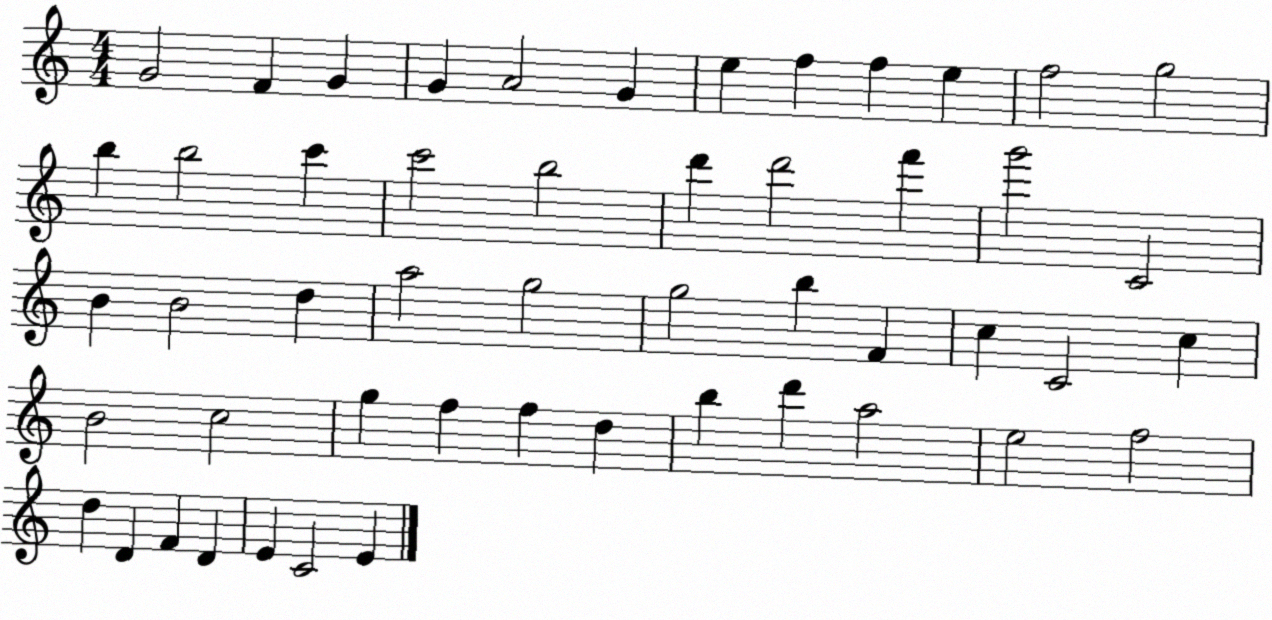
X:1
T:
M:4/4
L:1/8
K:C
G4 F2 G2 | G2 A4 G2 | e2 f2 f2 e2 | f4 g4 |
b2 b4 c'2 | c'4 b4 | d'2 d'4 f'2 | g'4 C4 |
B2 B4 d2 | a4 g4 | g4 b2 F2 | c2 C4 c2 |
B4 c4 | g2 f2 f2 d2 | b2 d'2 a4 | e4 f4 |
d2 D2 F2 D2 | E2 C4 E2 |]